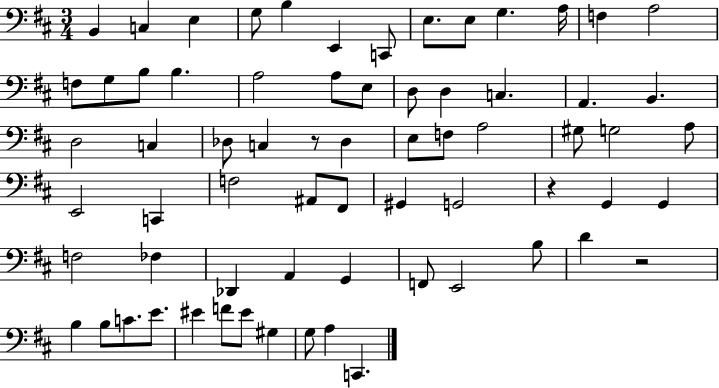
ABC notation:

X:1
T:
M:3/4
L:1/8
K:D clef=bass
B,,2 =C,2 E,2 | G, B,2 E,,2 =C,, | E,3/2 E, G,3 A,/2 | =F,2 A,4 |
=F, G, B, B,3 | A,4 A, E, | D, D,2 =C,3 | A,,3 B,,3 |
D,4 =C,2 | _D, =C,2 z _D,2 | E, =F, A,4 | ^G, =G,4 A, |
E,,4 =C,,2 | =F,4 ^A,, ^F,, | ^G,,2 =G,,4 | z2 G,,2 G,,2 |
=F,4 _F,2 | _D,,2 A,,2 G,,2 | =F,, E,,4 B, | D2 z4 |
B,2 B, =C3/2 E3/2 | ^E2 =F ^E ^G,2 | G, A,2 =C,,3 |]